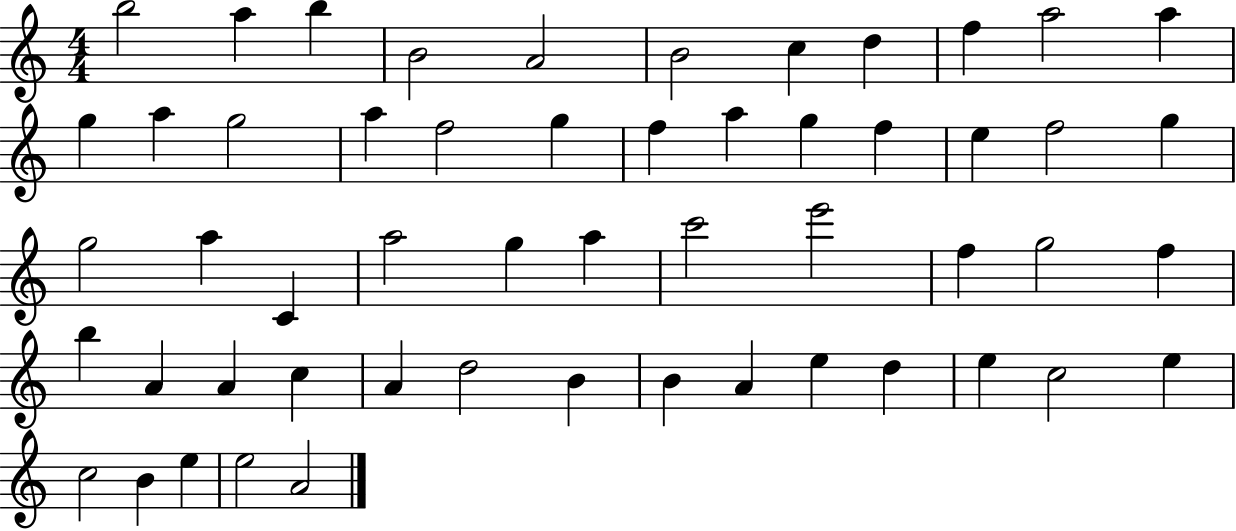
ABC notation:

X:1
T:
M:4/4
L:1/8
K:C
b4 a2 b2 | B4 A4 | B4 c2 d2 | f2 a4 a2 |
g2 a2 g4 | a2 f4 g2 | f2 a2 g2 f2 | e2 f4 g2 |
g4 a2 C2 | a4 g2 a2 | c'4 e'4 | f2 g4 f2 |
b2 A2 A2 c2 | A2 d4 B2 | B2 A2 e2 d2 | e2 c4 e2 |
c4 B2 e2 | e4 A4 |]